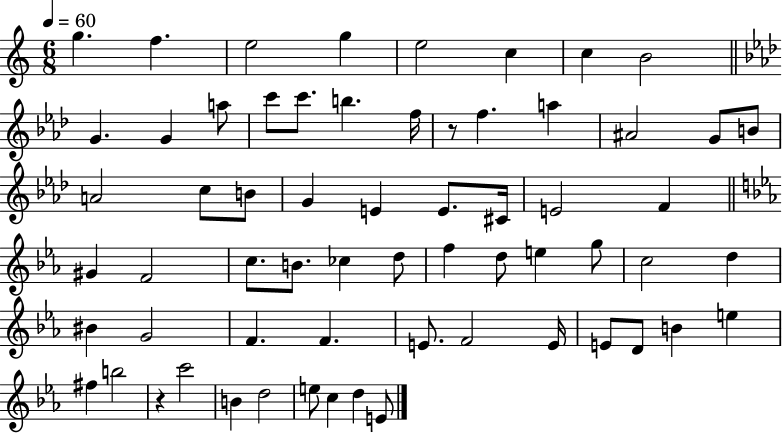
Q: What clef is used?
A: treble